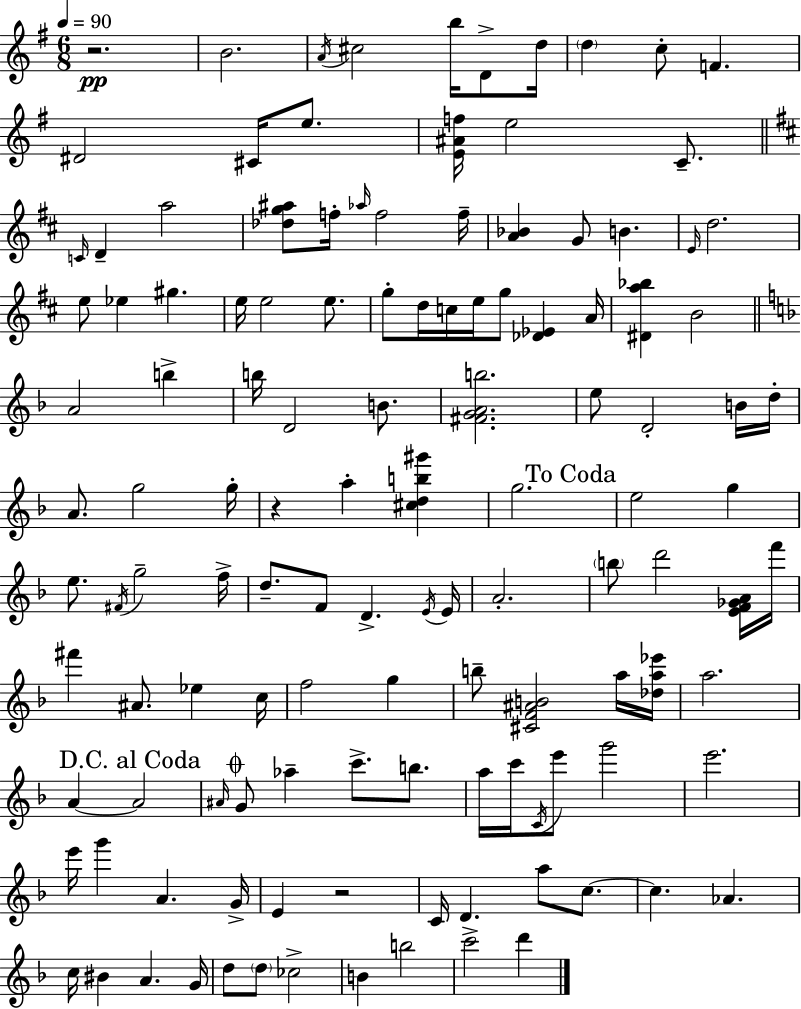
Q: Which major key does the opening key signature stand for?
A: G major